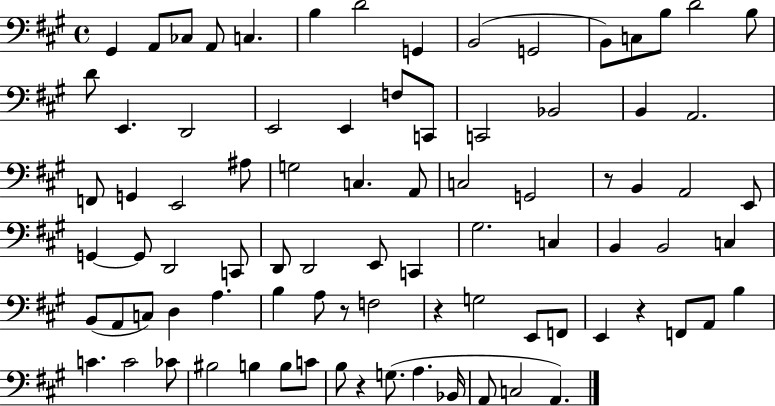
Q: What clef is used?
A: bass